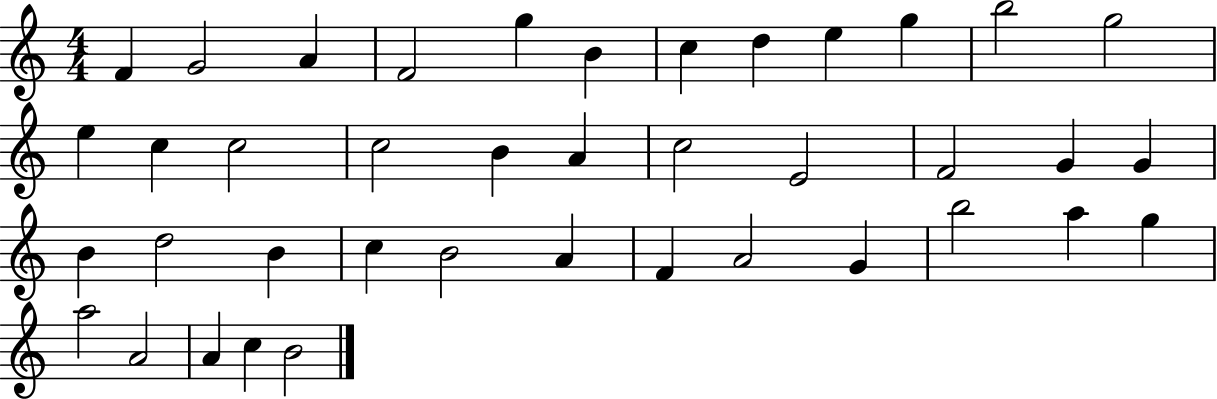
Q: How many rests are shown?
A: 0